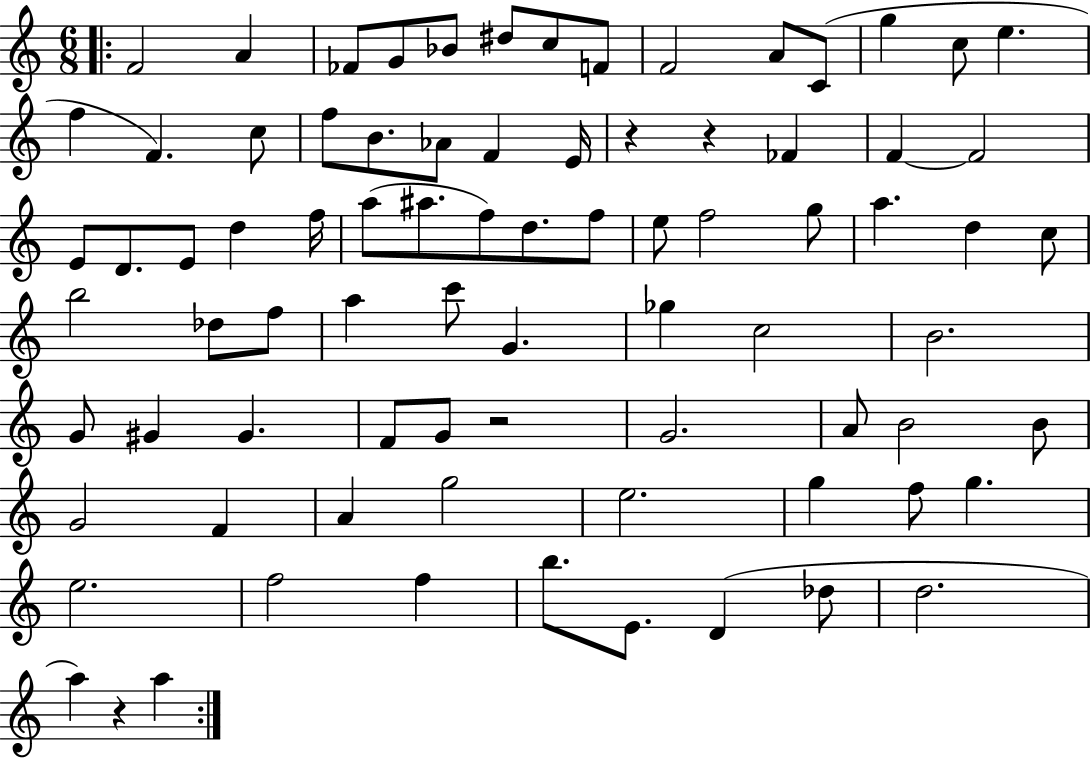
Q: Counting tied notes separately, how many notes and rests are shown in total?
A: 81